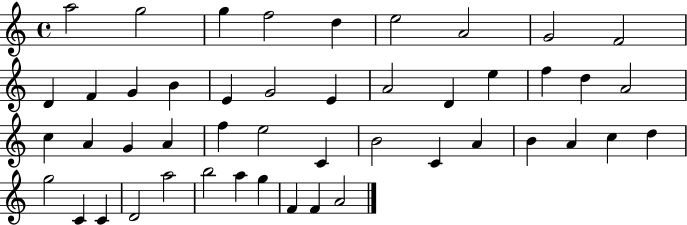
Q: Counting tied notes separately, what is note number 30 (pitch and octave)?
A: B4